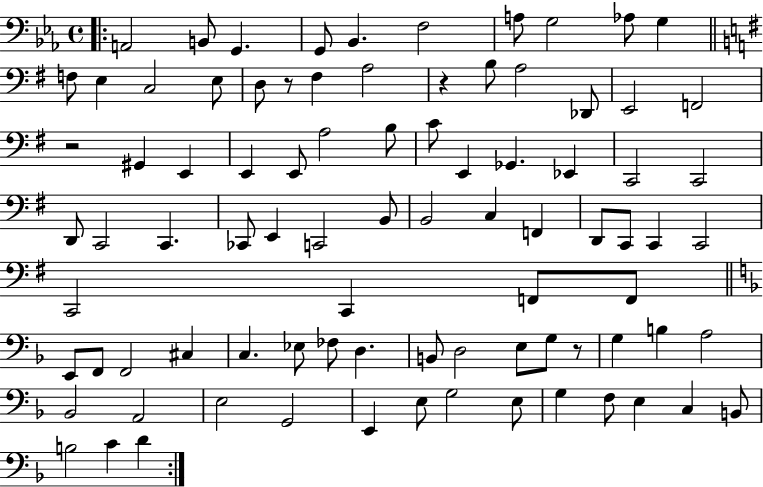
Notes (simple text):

A2/h B2/e G2/q. G2/e Bb2/q. F3/h A3/e G3/h Ab3/e G3/q F3/e E3/q C3/h E3/e D3/e R/e F#3/q A3/h R/q B3/e A3/h Db2/e E2/h F2/h R/h G#2/q E2/q E2/q E2/e A3/h B3/e C4/e E2/q Gb2/q. Eb2/q C2/h C2/h D2/e C2/h C2/q. Cb2/e E2/q C2/h B2/e B2/h C3/q F2/q D2/e C2/e C2/q C2/h C2/h C2/q F2/e F2/e E2/e F2/e F2/h C#3/q C3/q. Eb3/e Fb3/e D3/q. B2/e D3/h E3/e G3/e R/e G3/q B3/q A3/h Bb2/h A2/h E3/h G2/h E2/q E3/e G3/h E3/e G3/q F3/e E3/q C3/q B2/e B3/h C4/q D4/q